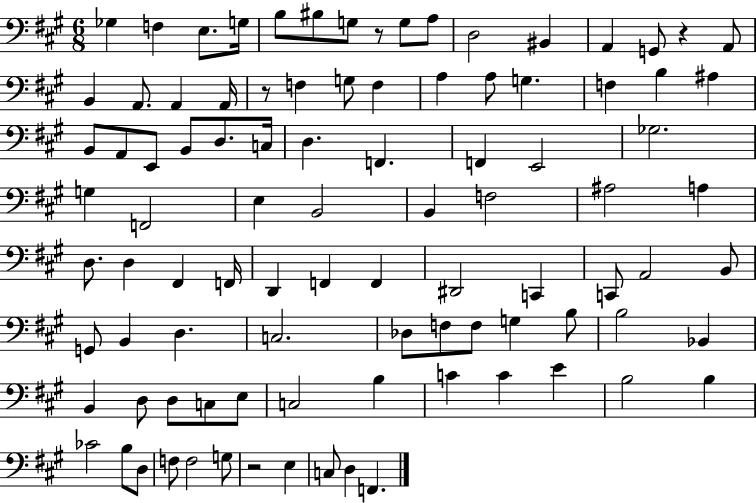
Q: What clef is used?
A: bass